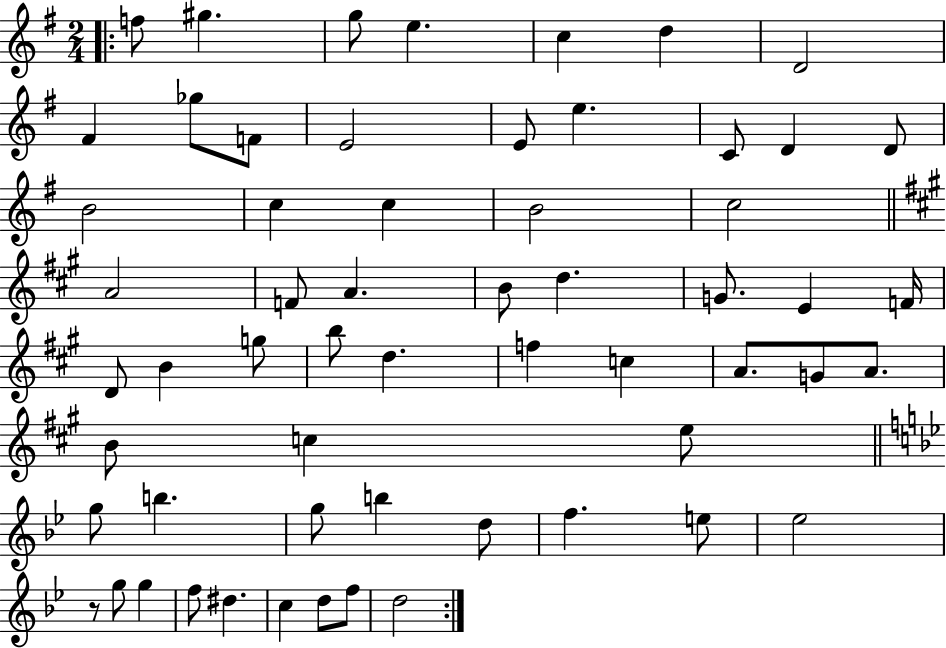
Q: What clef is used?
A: treble